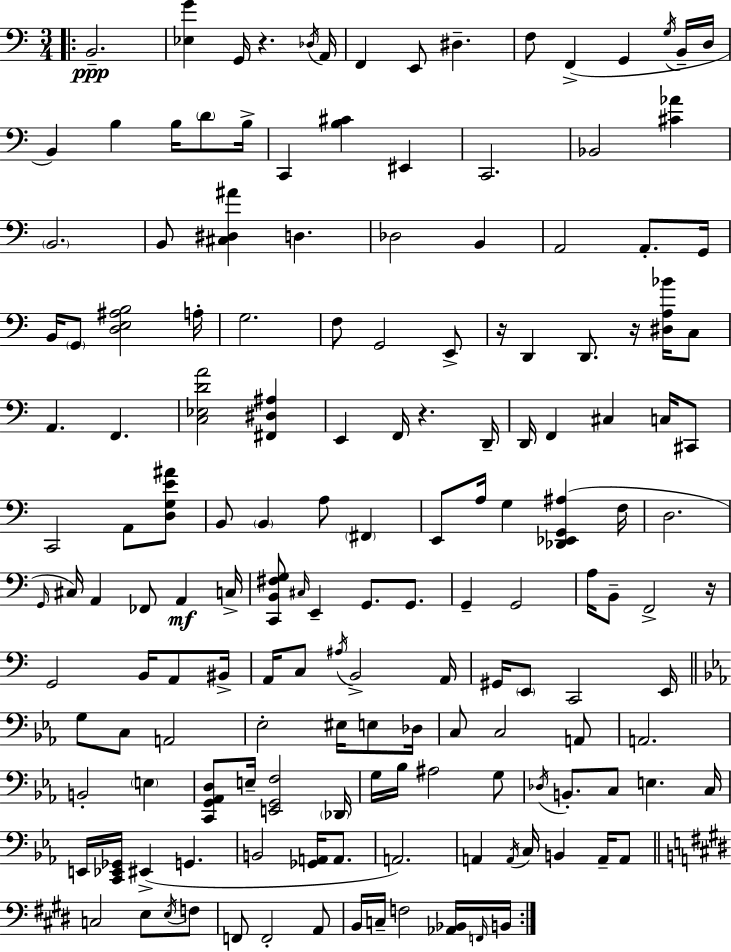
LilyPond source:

{
  \clef bass
  \numericTimeSignature
  \time 3/4
  \key a \minor
  \repeat volta 2 { \bar ".|:" b,2.--\ppp | <ees g'>4 g,16 r4. \acciaccatura { des16 } a,16 | f,4 e,8 dis4.-- | f8 f,4->( g,4 \acciaccatura { g16 } b,16-- d16 | \break b,4) b4 b16 \parenthesize d'8 b16-> | c,4 <b cis'>4 eis,4 | c,2. | bes,2 <cis' aes'>4 | \break \parenthesize b,2. | b,8 <cis dis ais'>4 d4. | des2 b,4 | a,2 a,8.-. g,16 | \break b,16 \parenthesize g,8 <d e ais b>2 a16-. | g2. | f8 g,2 e,8-> | r16 d,4 d,8. r16 <dis a bes'>16 c8 | \break a,4. f,4. | <c ees d' a'>2 <fis, dis ais>4 | e,4 f,16 r4. d,16-- | d,16 f,4 cis4 c16 cis,8 | \break c,2 a,8 <d g e' ais'>8 | b,8 \parenthesize b,4 a8 \parenthesize fis,4 | e,8 a16 g4 <des, ees, g, ais>4( f16 | d2. | \break \grace { g,16 } cis16) a,4 fes,8 a,4\mf c16-> | <c, b, fis g>8 \grace { cis16 } e,4-- g,8. g,8. | g,4-- g,2 | a16 b,8-- f,2-> r16 | \break g,2 b,16 a,8 bis,16-> | a,16 c8 \acciaccatura { ais16 } b,2-> a,16 | gis,16 \parenthesize e,8 c,2 e,16 | \bar "||" \break \key ees \major g8 c8 a,2 | ees2-. eis16 e8 des16 | c8 c2 a,8 | a,2. | \break b,2-. \parenthesize e4 | <c, g, aes, d>8 e16-- <e, g, f>2 \parenthesize des,16 | g16 bes16 ais2 g8 | \acciaccatura { des16 } b,8.-. c8 e4. c16 | \break e,16 <c, ees, ges,>16 eis,4->( g,4. | b,2 <ges, a,>16 a,8. | a,2.) | a,4 \acciaccatura { a,16 } c16 b,4 a,16-- a,8 | \break \bar "||" \break \key e \major c2 e8 \acciaccatura { e16 } f8 | f,8 f,2-. a,8 | b,16 c16-- f2 <aes, bes,>16 \grace { f,16 } b,16 | }
}